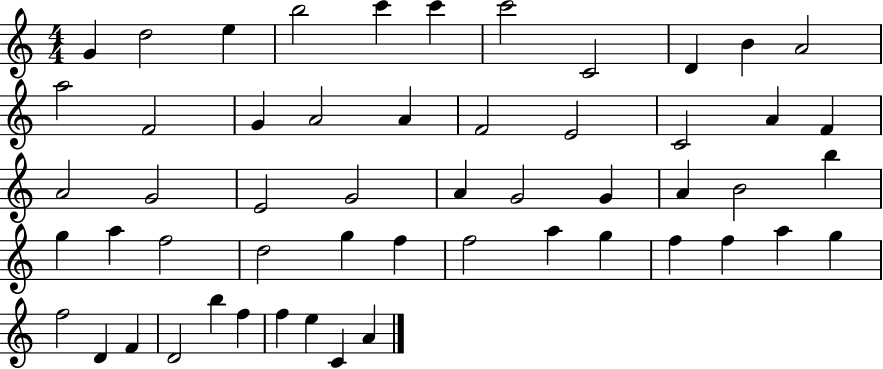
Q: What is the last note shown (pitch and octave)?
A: A4